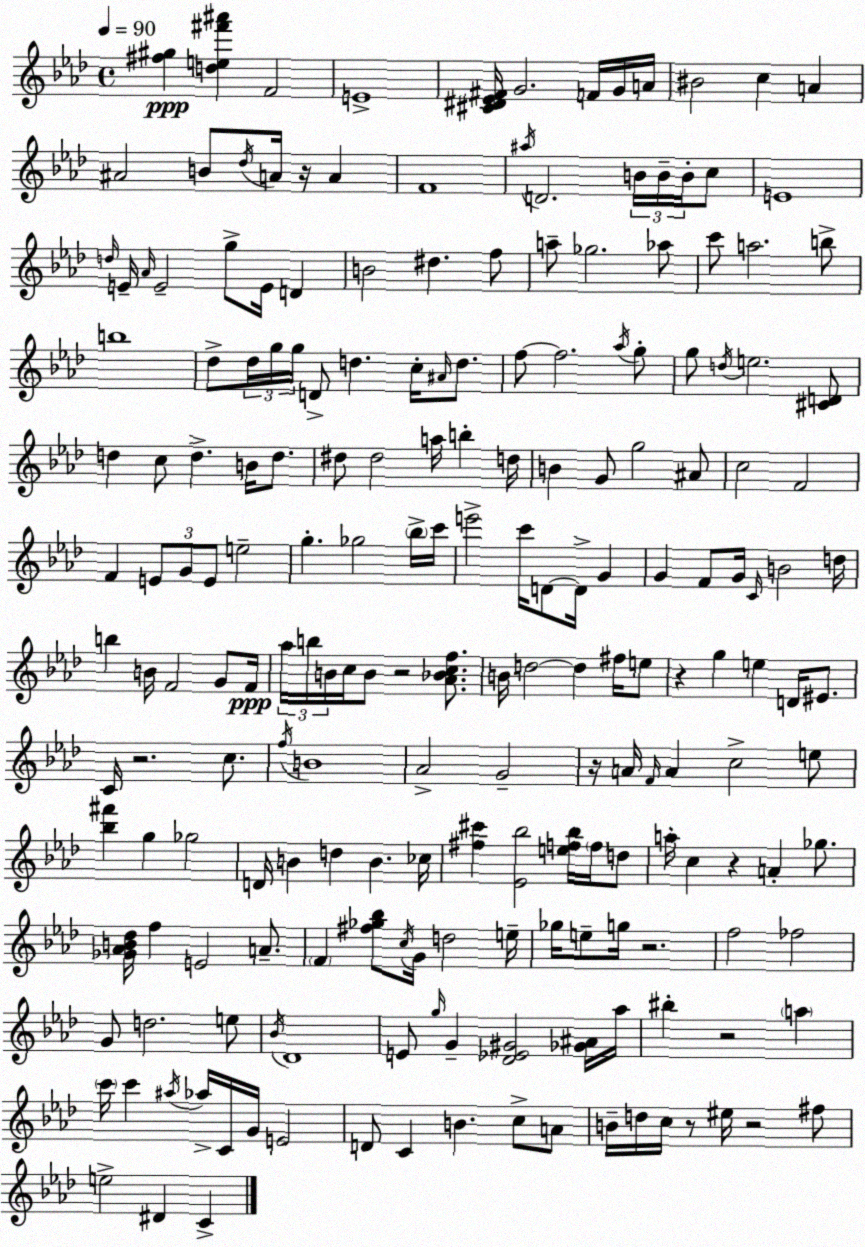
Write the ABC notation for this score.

X:1
T:
M:C
L:1/8
Q:1/4=90
K:Fm
!ppp![^f^g]2 [=d=e^f'^a']2 =F4 | !accent!=E8 | [^C^DE^F]/2 G6 =F/2 G/2 =A/2 | ^B4 c2 =A2 |
^A4 =B {/d/2} =A/2 z/2 =A2 | F8 | {/^a/2} =D6 (3=B/2 !tenuto!=B/2 .=B/2 c | =E8 |
{=d/2} !tenuto!=E/2 {A/2} !tenuto!=E4 !accent!g =E/2 =D2 | =B4 ^d3 f | !tenuto!=a _g6 _a | c' =a6 !accent!=b |
=b8 | !accent!d (3d/2 g/2 g/2 !accent!=D =d3 .c/2 {^A/2} =d3/2 | f- f6 {/a/2} .g | g {/=d/2} =e6 [^C=D] |
=d2 c !accent!=d3 =B/2 =d3/2 | ^d ^d4 =a/2 .=b2 =d/2 | =B2 G g4 ^A | c4 F4 |
F2 (3=E G =E !tenuto!=e4 | .g3 _g4 !accent!b/2 c'/2 | !accent!=e'4 c'/2 =D- !accent!=D/2 G2 | G2 F G/2 {C/2} =B4 =d/2 |
=b2 =B/2 F4 G !ppp!F/2 | (3a/2 =b/2 =B/2 c/2 =B z4 [A_Bcf]3/2 | =B/2 =d4- =d2 ^f/2 =e | z2 g2 =e2 =D/2 ^E3/2 |
C/2 z6 c3/2 | {/f/2} =B8 | !accent!A4 !tenuto!G4 | z/2 =A/2 {F/2} =A2 !accent!c4 =e |
[b^f']2 g2 _g4 | =D/2 =B2 =d2 =B3 _c/2 | [^f^c']2 [Eb]4 [=e=fb]/2 =f/2 =d | .=a/2 c2 z2 .=A2 _g3/2 |
[_GA=Bd]/2 f2 =E4 !tenuto!=A3/2 | F2 [^f_gb] {/c/2} =G/2 =d4 !tenuto!=e/2 | _g/2 !tenuto!=e =g/2 z6 | f4 _f4 |
G =d6 =e | {/B/2} D8 | =E {g/2} !tenuto!G2 [D_E^G]4 [_G^A]/2 _a/2 | .^b2 z4 =a2 |
c'/2 c'2 {/^a/2} !accent!_a/2 C/2 G/2 =E4 | =D C2 =B3 !accent!c =A | !tenuto!=B/2 =d/2 c/2 z ^e/2 z4 ^f | !accent!=e4 ^D2 !accent!C2 |]